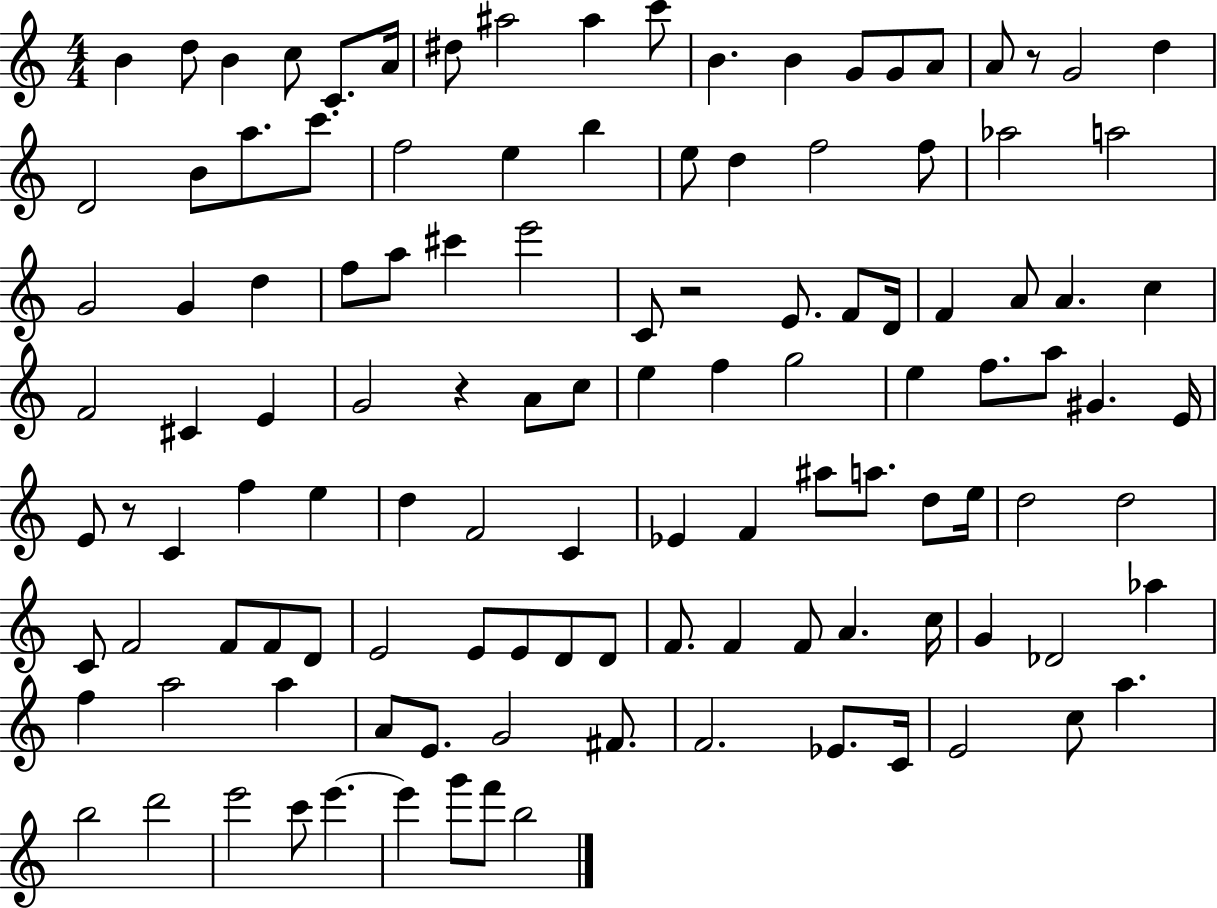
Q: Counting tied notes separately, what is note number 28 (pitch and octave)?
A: F5